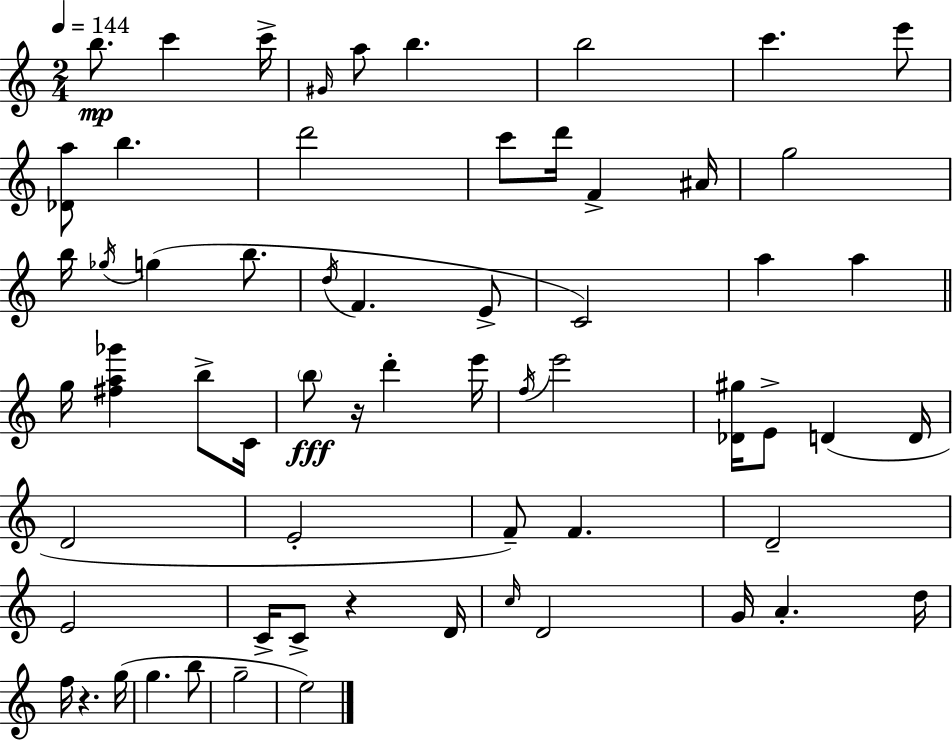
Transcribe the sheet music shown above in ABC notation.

X:1
T:
M:2/4
L:1/8
Q:1/4=144
K:Am
!mp!b3/2 c'2 !accent!c'/2 | {^G/2} a b3 | b4 | c'3 e' |
[_Da] b3 | d'4 | c' d'/2 !accent!F2 ^A/2 | g4 |
b/2 {/_g/2} (=g2 b3/2 | {/d/2} F3 !accent!E | C4) | a2 a2 ||
K:Am
g/2 [^fa_g']2 !accent!b C/2 | !fff!b z/2 .d'2 e'/2 | {/f/2} e'4 | [_D^g]/2 !accent!E (=D2 =D/2 |
D4 | .E4 | !tenuto!F) F3 | !tenuto!D4 |
E4 | !accent!C/2 !accent!C z2 D/2 | {c/2} D4 | G/2 .A3 d/2 |
f/2 z3 (g/2 | g3 b | !tenuto!g4 | e4) |]